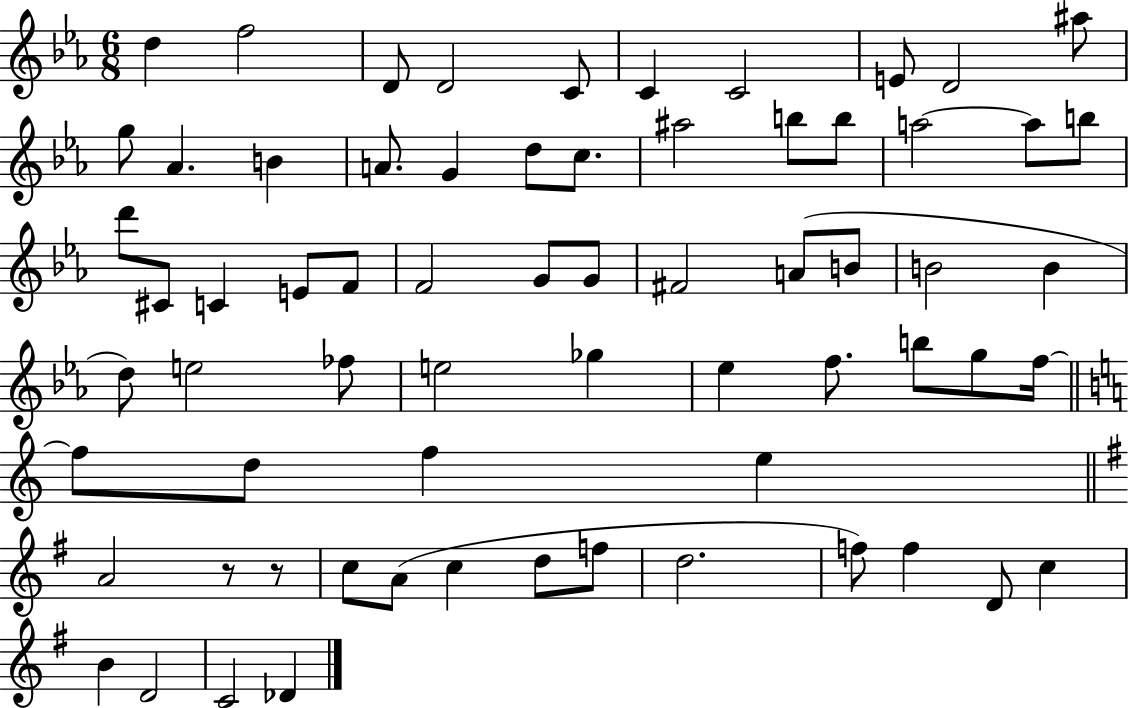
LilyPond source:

{
  \clef treble
  \numericTimeSignature
  \time 6/8
  \key ees \major
  d''4 f''2 | d'8 d'2 c'8 | c'4 c'2 | e'8 d'2 ais''8 | \break g''8 aes'4. b'4 | a'8. g'4 d''8 c''8. | ais''2 b''8 b''8 | a''2~ a''8 b''8 | \break d'''8 cis'8 c'4 e'8 f'8 | f'2 g'8 g'8 | fis'2 a'8( b'8 | b'2 b'4 | \break d''8) e''2 fes''8 | e''2 ges''4 | ees''4 f''8. b''8 g''8 f''16~ | \bar "||" \break \key c \major f''8 d''8 f''4 e''4 | \bar "||" \break \key g \major a'2 r8 r8 | c''8 a'8( c''4 d''8 f''8 | d''2. | f''8) f''4 d'8 c''4 | \break b'4 d'2 | c'2 des'4 | \bar "|."
}